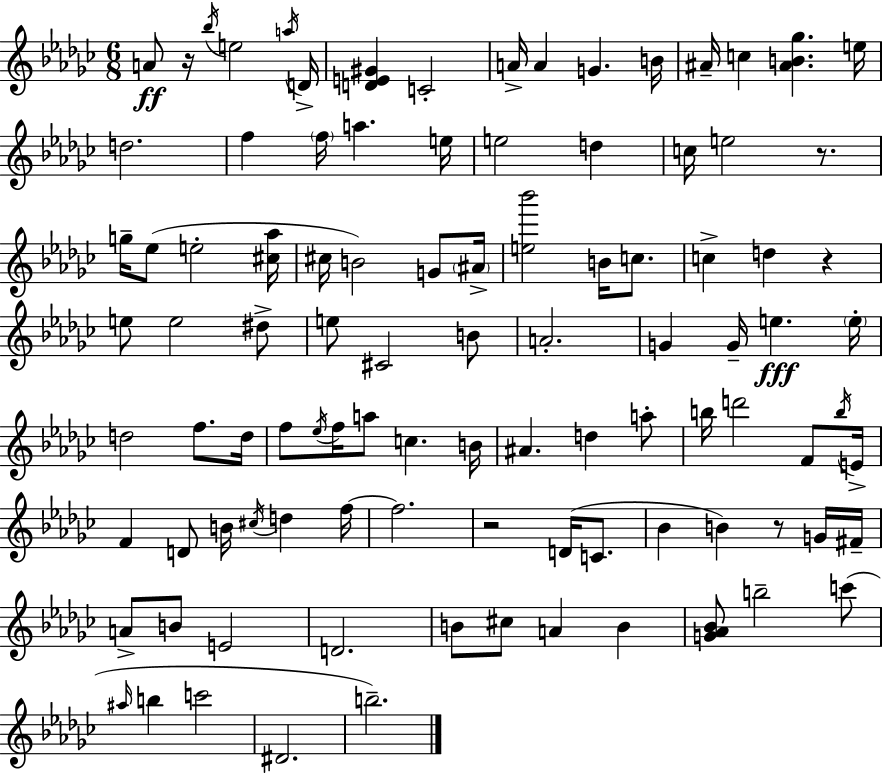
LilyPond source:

{
  \clef treble
  \numericTimeSignature
  \time 6/8
  \key ees \minor
  a'8\ff r16 \acciaccatura { bes''16 } e''2 \acciaccatura { a''16 } d'16-> | <d' e' gis'>4 c'2-. | a'16-> a'4 g'4. b'16 | ais'16-- c''4 <ais' b' ges''>4. e''16 | \break d''2. | f''4 \parenthesize f''16 a''4. e''16 | e''2 d''4 | c''16 e''2 r8. | \break g''16-- ees''8( e''2-. <cis'' aes''>16 | cis''16 b'2) g'8 \parenthesize ais'16-> | <e'' bes'''>2 b'16 c''8. | c''4-> d''4 r4 | \break e''8 e''2 dis''8-> | e''8 cis'2 b'8 | a'2.-. | g'4 g'16-- e''4.\fff \parenthesize e''16-. | \break d''2 f''8. d''16 | f''8 \acciaccatura { ees''16 } f''16 a''8 c''4. b'16 | ais'4. d''4 a''8-. | b''16 d'''2 f'8 \acciaccatura { b''16 } e'16-> | \break f'4 d'8 b'16 \acciaccatura { cis''16 } d''4 f''16~ | f''2. | r2 d'16( c'8. | bes'4 b'4) r8 g'16 fis'16-- | \break a'8-> b'8 e'2 | d'2. | b'8 cis''8 a'4 b'4 | <g' aes' bes'>8 b''2-- c'''8( | \break \grace { ais''16 } b''4 c'''2 | dis'2. | b''2.--) | \bar "|."
}